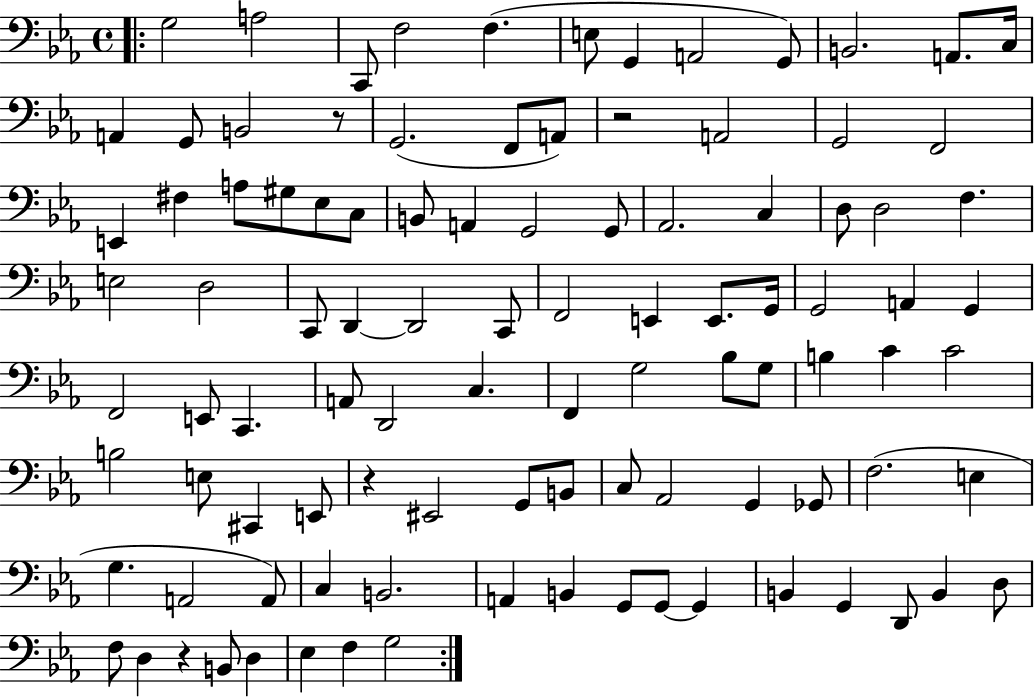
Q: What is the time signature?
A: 4/4